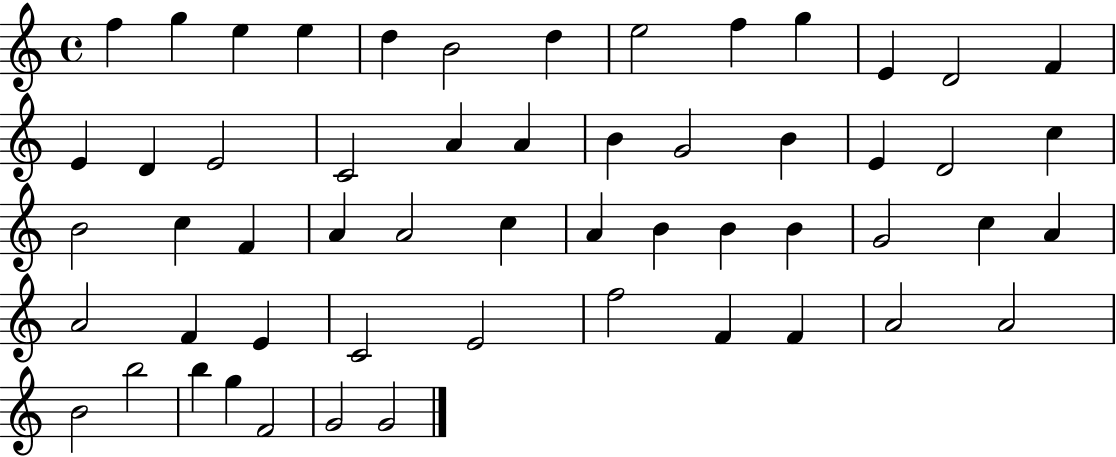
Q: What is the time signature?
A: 4/4